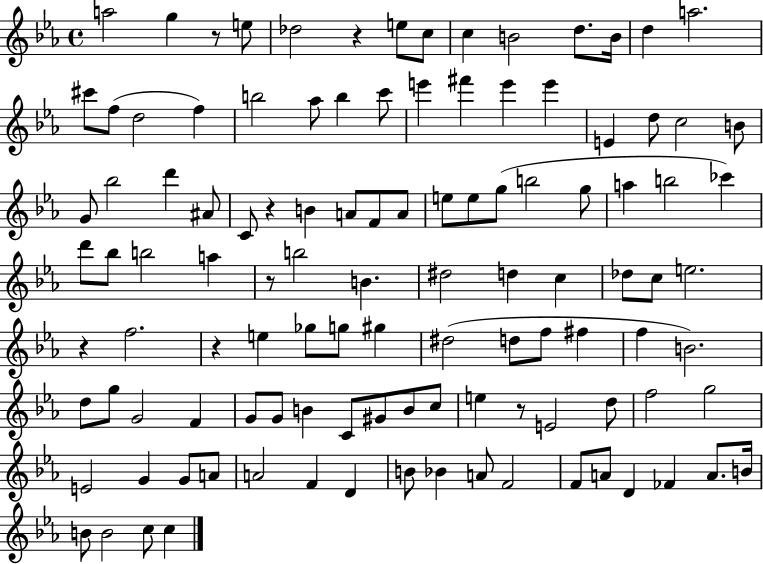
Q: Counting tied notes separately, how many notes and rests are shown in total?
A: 112